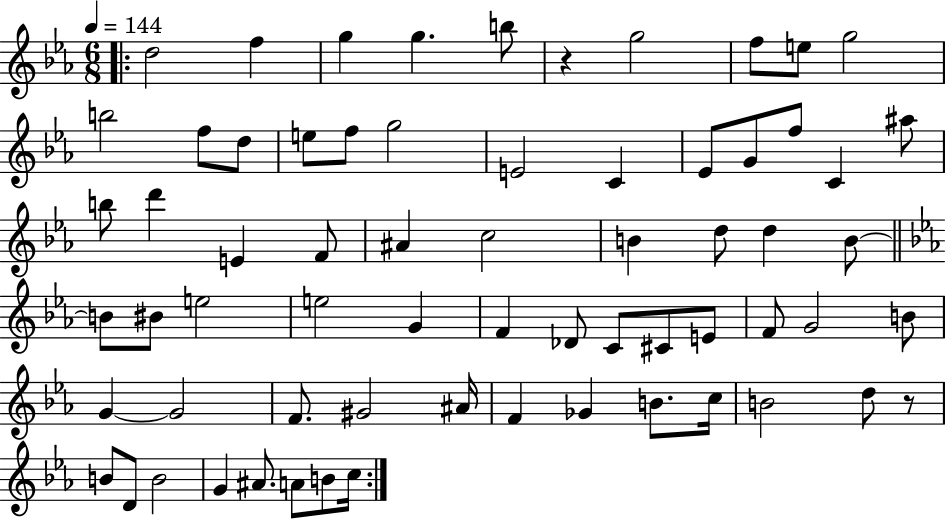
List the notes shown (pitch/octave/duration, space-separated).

D5/h F5/q G5/q G5/q. B5/e R/q G5/h F5/e E5/e G5/h B5/h F5/e D5/e E5/e F5/e G5/h E4/h C4/q Eb4/e G4/e F5/e C4/q A#5/e B5/e D6/q E4/q F4/e A#4/q C5/h B4/q D5/e D5/q B4/e B4/e B#4/e E5/h E5/h G4/q F4/q Db4/e C4/e C#4/e E4/e F4/e G4/h B4/e G4/q G4/h F4/e. G#4/h A#4/s F4/q Gb4/q B4/e. C5/s B4/h D5/e R/e B4/e D4/e B4/h G4/q A#4/e. A4/e B4/e C5/s